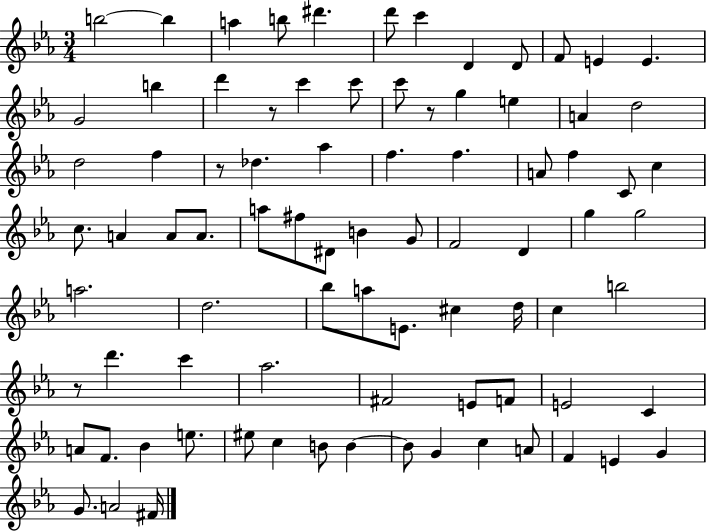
B5/h B5/q A5/q B5/e D#6/q. D6/e C6/q D4/q D4/e F4/e E4/q E4/q. G4/h B5/q D6/q R/e C6/q C6/e C6/e R/e G5/q E5/q A4/q D5/h D5/h F5/q R/e Db5/q. Ab5/q F5/q. F5/q. A4/e F5/q C4/e C5/q C5/e. A4/q A4/e A4/e. A5/e F#5/e D#4/e B4/q G4/e F4/h D4/q G5/q G5/h A5/h. D5/h. Bb5/e A5/e E4/e. C#5/q D5/s C5/q B5/h R/e D6/q. C6/q Ab5/h. F#4/h E4/e F4/e E4/h C4/q A4/e F4/e. Bb4/q E5/e. E#5/e C5/q B4/e B4/q B4/e G4/q C5/q A4/e F4/q E4/q G4/q G4/e. A4/h F#4/s